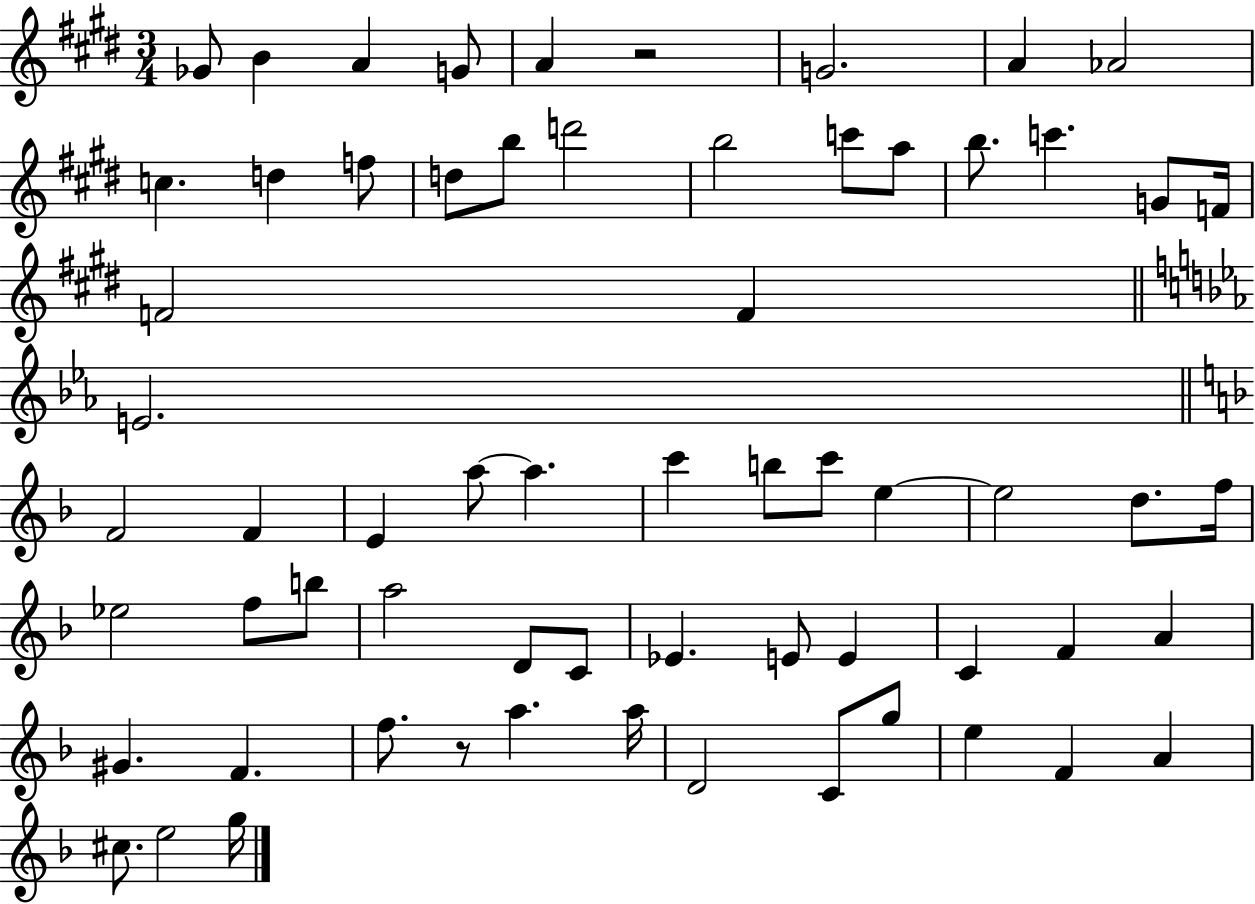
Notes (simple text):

Gb4/e B4/q A4/q G4/e A4/q R/h G4/h. A4/q Ab4/h C5/q. D5/q F5/e D5/e B5/e D6/h B5/h C6/e A5/e B5/e. C6/q. G4/e F4/s F4/h F4/q E4/h. F4/h F4/q E4/q A5/e A5/q. C6/q B5/e C6/e E5/q E5/h D5/e. F5/s Eb5/h F5/e B5/e A5/h D4/e C4/e Eb4/q. E4/e E4/q C4/q F4/q A4/q G#4/q. F4/q. F5/e. R/e A5/q. A5/s D4/h C4/e G5/e E5/q F4/q A4/q C#5/e. E5/h G5/s